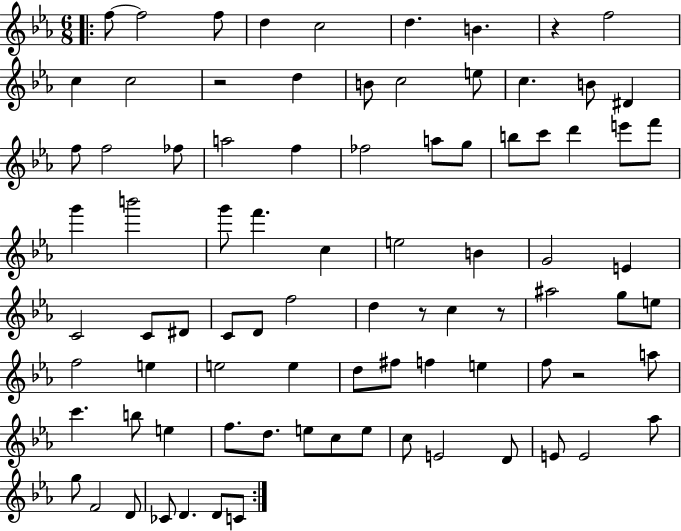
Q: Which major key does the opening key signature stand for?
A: Eb major